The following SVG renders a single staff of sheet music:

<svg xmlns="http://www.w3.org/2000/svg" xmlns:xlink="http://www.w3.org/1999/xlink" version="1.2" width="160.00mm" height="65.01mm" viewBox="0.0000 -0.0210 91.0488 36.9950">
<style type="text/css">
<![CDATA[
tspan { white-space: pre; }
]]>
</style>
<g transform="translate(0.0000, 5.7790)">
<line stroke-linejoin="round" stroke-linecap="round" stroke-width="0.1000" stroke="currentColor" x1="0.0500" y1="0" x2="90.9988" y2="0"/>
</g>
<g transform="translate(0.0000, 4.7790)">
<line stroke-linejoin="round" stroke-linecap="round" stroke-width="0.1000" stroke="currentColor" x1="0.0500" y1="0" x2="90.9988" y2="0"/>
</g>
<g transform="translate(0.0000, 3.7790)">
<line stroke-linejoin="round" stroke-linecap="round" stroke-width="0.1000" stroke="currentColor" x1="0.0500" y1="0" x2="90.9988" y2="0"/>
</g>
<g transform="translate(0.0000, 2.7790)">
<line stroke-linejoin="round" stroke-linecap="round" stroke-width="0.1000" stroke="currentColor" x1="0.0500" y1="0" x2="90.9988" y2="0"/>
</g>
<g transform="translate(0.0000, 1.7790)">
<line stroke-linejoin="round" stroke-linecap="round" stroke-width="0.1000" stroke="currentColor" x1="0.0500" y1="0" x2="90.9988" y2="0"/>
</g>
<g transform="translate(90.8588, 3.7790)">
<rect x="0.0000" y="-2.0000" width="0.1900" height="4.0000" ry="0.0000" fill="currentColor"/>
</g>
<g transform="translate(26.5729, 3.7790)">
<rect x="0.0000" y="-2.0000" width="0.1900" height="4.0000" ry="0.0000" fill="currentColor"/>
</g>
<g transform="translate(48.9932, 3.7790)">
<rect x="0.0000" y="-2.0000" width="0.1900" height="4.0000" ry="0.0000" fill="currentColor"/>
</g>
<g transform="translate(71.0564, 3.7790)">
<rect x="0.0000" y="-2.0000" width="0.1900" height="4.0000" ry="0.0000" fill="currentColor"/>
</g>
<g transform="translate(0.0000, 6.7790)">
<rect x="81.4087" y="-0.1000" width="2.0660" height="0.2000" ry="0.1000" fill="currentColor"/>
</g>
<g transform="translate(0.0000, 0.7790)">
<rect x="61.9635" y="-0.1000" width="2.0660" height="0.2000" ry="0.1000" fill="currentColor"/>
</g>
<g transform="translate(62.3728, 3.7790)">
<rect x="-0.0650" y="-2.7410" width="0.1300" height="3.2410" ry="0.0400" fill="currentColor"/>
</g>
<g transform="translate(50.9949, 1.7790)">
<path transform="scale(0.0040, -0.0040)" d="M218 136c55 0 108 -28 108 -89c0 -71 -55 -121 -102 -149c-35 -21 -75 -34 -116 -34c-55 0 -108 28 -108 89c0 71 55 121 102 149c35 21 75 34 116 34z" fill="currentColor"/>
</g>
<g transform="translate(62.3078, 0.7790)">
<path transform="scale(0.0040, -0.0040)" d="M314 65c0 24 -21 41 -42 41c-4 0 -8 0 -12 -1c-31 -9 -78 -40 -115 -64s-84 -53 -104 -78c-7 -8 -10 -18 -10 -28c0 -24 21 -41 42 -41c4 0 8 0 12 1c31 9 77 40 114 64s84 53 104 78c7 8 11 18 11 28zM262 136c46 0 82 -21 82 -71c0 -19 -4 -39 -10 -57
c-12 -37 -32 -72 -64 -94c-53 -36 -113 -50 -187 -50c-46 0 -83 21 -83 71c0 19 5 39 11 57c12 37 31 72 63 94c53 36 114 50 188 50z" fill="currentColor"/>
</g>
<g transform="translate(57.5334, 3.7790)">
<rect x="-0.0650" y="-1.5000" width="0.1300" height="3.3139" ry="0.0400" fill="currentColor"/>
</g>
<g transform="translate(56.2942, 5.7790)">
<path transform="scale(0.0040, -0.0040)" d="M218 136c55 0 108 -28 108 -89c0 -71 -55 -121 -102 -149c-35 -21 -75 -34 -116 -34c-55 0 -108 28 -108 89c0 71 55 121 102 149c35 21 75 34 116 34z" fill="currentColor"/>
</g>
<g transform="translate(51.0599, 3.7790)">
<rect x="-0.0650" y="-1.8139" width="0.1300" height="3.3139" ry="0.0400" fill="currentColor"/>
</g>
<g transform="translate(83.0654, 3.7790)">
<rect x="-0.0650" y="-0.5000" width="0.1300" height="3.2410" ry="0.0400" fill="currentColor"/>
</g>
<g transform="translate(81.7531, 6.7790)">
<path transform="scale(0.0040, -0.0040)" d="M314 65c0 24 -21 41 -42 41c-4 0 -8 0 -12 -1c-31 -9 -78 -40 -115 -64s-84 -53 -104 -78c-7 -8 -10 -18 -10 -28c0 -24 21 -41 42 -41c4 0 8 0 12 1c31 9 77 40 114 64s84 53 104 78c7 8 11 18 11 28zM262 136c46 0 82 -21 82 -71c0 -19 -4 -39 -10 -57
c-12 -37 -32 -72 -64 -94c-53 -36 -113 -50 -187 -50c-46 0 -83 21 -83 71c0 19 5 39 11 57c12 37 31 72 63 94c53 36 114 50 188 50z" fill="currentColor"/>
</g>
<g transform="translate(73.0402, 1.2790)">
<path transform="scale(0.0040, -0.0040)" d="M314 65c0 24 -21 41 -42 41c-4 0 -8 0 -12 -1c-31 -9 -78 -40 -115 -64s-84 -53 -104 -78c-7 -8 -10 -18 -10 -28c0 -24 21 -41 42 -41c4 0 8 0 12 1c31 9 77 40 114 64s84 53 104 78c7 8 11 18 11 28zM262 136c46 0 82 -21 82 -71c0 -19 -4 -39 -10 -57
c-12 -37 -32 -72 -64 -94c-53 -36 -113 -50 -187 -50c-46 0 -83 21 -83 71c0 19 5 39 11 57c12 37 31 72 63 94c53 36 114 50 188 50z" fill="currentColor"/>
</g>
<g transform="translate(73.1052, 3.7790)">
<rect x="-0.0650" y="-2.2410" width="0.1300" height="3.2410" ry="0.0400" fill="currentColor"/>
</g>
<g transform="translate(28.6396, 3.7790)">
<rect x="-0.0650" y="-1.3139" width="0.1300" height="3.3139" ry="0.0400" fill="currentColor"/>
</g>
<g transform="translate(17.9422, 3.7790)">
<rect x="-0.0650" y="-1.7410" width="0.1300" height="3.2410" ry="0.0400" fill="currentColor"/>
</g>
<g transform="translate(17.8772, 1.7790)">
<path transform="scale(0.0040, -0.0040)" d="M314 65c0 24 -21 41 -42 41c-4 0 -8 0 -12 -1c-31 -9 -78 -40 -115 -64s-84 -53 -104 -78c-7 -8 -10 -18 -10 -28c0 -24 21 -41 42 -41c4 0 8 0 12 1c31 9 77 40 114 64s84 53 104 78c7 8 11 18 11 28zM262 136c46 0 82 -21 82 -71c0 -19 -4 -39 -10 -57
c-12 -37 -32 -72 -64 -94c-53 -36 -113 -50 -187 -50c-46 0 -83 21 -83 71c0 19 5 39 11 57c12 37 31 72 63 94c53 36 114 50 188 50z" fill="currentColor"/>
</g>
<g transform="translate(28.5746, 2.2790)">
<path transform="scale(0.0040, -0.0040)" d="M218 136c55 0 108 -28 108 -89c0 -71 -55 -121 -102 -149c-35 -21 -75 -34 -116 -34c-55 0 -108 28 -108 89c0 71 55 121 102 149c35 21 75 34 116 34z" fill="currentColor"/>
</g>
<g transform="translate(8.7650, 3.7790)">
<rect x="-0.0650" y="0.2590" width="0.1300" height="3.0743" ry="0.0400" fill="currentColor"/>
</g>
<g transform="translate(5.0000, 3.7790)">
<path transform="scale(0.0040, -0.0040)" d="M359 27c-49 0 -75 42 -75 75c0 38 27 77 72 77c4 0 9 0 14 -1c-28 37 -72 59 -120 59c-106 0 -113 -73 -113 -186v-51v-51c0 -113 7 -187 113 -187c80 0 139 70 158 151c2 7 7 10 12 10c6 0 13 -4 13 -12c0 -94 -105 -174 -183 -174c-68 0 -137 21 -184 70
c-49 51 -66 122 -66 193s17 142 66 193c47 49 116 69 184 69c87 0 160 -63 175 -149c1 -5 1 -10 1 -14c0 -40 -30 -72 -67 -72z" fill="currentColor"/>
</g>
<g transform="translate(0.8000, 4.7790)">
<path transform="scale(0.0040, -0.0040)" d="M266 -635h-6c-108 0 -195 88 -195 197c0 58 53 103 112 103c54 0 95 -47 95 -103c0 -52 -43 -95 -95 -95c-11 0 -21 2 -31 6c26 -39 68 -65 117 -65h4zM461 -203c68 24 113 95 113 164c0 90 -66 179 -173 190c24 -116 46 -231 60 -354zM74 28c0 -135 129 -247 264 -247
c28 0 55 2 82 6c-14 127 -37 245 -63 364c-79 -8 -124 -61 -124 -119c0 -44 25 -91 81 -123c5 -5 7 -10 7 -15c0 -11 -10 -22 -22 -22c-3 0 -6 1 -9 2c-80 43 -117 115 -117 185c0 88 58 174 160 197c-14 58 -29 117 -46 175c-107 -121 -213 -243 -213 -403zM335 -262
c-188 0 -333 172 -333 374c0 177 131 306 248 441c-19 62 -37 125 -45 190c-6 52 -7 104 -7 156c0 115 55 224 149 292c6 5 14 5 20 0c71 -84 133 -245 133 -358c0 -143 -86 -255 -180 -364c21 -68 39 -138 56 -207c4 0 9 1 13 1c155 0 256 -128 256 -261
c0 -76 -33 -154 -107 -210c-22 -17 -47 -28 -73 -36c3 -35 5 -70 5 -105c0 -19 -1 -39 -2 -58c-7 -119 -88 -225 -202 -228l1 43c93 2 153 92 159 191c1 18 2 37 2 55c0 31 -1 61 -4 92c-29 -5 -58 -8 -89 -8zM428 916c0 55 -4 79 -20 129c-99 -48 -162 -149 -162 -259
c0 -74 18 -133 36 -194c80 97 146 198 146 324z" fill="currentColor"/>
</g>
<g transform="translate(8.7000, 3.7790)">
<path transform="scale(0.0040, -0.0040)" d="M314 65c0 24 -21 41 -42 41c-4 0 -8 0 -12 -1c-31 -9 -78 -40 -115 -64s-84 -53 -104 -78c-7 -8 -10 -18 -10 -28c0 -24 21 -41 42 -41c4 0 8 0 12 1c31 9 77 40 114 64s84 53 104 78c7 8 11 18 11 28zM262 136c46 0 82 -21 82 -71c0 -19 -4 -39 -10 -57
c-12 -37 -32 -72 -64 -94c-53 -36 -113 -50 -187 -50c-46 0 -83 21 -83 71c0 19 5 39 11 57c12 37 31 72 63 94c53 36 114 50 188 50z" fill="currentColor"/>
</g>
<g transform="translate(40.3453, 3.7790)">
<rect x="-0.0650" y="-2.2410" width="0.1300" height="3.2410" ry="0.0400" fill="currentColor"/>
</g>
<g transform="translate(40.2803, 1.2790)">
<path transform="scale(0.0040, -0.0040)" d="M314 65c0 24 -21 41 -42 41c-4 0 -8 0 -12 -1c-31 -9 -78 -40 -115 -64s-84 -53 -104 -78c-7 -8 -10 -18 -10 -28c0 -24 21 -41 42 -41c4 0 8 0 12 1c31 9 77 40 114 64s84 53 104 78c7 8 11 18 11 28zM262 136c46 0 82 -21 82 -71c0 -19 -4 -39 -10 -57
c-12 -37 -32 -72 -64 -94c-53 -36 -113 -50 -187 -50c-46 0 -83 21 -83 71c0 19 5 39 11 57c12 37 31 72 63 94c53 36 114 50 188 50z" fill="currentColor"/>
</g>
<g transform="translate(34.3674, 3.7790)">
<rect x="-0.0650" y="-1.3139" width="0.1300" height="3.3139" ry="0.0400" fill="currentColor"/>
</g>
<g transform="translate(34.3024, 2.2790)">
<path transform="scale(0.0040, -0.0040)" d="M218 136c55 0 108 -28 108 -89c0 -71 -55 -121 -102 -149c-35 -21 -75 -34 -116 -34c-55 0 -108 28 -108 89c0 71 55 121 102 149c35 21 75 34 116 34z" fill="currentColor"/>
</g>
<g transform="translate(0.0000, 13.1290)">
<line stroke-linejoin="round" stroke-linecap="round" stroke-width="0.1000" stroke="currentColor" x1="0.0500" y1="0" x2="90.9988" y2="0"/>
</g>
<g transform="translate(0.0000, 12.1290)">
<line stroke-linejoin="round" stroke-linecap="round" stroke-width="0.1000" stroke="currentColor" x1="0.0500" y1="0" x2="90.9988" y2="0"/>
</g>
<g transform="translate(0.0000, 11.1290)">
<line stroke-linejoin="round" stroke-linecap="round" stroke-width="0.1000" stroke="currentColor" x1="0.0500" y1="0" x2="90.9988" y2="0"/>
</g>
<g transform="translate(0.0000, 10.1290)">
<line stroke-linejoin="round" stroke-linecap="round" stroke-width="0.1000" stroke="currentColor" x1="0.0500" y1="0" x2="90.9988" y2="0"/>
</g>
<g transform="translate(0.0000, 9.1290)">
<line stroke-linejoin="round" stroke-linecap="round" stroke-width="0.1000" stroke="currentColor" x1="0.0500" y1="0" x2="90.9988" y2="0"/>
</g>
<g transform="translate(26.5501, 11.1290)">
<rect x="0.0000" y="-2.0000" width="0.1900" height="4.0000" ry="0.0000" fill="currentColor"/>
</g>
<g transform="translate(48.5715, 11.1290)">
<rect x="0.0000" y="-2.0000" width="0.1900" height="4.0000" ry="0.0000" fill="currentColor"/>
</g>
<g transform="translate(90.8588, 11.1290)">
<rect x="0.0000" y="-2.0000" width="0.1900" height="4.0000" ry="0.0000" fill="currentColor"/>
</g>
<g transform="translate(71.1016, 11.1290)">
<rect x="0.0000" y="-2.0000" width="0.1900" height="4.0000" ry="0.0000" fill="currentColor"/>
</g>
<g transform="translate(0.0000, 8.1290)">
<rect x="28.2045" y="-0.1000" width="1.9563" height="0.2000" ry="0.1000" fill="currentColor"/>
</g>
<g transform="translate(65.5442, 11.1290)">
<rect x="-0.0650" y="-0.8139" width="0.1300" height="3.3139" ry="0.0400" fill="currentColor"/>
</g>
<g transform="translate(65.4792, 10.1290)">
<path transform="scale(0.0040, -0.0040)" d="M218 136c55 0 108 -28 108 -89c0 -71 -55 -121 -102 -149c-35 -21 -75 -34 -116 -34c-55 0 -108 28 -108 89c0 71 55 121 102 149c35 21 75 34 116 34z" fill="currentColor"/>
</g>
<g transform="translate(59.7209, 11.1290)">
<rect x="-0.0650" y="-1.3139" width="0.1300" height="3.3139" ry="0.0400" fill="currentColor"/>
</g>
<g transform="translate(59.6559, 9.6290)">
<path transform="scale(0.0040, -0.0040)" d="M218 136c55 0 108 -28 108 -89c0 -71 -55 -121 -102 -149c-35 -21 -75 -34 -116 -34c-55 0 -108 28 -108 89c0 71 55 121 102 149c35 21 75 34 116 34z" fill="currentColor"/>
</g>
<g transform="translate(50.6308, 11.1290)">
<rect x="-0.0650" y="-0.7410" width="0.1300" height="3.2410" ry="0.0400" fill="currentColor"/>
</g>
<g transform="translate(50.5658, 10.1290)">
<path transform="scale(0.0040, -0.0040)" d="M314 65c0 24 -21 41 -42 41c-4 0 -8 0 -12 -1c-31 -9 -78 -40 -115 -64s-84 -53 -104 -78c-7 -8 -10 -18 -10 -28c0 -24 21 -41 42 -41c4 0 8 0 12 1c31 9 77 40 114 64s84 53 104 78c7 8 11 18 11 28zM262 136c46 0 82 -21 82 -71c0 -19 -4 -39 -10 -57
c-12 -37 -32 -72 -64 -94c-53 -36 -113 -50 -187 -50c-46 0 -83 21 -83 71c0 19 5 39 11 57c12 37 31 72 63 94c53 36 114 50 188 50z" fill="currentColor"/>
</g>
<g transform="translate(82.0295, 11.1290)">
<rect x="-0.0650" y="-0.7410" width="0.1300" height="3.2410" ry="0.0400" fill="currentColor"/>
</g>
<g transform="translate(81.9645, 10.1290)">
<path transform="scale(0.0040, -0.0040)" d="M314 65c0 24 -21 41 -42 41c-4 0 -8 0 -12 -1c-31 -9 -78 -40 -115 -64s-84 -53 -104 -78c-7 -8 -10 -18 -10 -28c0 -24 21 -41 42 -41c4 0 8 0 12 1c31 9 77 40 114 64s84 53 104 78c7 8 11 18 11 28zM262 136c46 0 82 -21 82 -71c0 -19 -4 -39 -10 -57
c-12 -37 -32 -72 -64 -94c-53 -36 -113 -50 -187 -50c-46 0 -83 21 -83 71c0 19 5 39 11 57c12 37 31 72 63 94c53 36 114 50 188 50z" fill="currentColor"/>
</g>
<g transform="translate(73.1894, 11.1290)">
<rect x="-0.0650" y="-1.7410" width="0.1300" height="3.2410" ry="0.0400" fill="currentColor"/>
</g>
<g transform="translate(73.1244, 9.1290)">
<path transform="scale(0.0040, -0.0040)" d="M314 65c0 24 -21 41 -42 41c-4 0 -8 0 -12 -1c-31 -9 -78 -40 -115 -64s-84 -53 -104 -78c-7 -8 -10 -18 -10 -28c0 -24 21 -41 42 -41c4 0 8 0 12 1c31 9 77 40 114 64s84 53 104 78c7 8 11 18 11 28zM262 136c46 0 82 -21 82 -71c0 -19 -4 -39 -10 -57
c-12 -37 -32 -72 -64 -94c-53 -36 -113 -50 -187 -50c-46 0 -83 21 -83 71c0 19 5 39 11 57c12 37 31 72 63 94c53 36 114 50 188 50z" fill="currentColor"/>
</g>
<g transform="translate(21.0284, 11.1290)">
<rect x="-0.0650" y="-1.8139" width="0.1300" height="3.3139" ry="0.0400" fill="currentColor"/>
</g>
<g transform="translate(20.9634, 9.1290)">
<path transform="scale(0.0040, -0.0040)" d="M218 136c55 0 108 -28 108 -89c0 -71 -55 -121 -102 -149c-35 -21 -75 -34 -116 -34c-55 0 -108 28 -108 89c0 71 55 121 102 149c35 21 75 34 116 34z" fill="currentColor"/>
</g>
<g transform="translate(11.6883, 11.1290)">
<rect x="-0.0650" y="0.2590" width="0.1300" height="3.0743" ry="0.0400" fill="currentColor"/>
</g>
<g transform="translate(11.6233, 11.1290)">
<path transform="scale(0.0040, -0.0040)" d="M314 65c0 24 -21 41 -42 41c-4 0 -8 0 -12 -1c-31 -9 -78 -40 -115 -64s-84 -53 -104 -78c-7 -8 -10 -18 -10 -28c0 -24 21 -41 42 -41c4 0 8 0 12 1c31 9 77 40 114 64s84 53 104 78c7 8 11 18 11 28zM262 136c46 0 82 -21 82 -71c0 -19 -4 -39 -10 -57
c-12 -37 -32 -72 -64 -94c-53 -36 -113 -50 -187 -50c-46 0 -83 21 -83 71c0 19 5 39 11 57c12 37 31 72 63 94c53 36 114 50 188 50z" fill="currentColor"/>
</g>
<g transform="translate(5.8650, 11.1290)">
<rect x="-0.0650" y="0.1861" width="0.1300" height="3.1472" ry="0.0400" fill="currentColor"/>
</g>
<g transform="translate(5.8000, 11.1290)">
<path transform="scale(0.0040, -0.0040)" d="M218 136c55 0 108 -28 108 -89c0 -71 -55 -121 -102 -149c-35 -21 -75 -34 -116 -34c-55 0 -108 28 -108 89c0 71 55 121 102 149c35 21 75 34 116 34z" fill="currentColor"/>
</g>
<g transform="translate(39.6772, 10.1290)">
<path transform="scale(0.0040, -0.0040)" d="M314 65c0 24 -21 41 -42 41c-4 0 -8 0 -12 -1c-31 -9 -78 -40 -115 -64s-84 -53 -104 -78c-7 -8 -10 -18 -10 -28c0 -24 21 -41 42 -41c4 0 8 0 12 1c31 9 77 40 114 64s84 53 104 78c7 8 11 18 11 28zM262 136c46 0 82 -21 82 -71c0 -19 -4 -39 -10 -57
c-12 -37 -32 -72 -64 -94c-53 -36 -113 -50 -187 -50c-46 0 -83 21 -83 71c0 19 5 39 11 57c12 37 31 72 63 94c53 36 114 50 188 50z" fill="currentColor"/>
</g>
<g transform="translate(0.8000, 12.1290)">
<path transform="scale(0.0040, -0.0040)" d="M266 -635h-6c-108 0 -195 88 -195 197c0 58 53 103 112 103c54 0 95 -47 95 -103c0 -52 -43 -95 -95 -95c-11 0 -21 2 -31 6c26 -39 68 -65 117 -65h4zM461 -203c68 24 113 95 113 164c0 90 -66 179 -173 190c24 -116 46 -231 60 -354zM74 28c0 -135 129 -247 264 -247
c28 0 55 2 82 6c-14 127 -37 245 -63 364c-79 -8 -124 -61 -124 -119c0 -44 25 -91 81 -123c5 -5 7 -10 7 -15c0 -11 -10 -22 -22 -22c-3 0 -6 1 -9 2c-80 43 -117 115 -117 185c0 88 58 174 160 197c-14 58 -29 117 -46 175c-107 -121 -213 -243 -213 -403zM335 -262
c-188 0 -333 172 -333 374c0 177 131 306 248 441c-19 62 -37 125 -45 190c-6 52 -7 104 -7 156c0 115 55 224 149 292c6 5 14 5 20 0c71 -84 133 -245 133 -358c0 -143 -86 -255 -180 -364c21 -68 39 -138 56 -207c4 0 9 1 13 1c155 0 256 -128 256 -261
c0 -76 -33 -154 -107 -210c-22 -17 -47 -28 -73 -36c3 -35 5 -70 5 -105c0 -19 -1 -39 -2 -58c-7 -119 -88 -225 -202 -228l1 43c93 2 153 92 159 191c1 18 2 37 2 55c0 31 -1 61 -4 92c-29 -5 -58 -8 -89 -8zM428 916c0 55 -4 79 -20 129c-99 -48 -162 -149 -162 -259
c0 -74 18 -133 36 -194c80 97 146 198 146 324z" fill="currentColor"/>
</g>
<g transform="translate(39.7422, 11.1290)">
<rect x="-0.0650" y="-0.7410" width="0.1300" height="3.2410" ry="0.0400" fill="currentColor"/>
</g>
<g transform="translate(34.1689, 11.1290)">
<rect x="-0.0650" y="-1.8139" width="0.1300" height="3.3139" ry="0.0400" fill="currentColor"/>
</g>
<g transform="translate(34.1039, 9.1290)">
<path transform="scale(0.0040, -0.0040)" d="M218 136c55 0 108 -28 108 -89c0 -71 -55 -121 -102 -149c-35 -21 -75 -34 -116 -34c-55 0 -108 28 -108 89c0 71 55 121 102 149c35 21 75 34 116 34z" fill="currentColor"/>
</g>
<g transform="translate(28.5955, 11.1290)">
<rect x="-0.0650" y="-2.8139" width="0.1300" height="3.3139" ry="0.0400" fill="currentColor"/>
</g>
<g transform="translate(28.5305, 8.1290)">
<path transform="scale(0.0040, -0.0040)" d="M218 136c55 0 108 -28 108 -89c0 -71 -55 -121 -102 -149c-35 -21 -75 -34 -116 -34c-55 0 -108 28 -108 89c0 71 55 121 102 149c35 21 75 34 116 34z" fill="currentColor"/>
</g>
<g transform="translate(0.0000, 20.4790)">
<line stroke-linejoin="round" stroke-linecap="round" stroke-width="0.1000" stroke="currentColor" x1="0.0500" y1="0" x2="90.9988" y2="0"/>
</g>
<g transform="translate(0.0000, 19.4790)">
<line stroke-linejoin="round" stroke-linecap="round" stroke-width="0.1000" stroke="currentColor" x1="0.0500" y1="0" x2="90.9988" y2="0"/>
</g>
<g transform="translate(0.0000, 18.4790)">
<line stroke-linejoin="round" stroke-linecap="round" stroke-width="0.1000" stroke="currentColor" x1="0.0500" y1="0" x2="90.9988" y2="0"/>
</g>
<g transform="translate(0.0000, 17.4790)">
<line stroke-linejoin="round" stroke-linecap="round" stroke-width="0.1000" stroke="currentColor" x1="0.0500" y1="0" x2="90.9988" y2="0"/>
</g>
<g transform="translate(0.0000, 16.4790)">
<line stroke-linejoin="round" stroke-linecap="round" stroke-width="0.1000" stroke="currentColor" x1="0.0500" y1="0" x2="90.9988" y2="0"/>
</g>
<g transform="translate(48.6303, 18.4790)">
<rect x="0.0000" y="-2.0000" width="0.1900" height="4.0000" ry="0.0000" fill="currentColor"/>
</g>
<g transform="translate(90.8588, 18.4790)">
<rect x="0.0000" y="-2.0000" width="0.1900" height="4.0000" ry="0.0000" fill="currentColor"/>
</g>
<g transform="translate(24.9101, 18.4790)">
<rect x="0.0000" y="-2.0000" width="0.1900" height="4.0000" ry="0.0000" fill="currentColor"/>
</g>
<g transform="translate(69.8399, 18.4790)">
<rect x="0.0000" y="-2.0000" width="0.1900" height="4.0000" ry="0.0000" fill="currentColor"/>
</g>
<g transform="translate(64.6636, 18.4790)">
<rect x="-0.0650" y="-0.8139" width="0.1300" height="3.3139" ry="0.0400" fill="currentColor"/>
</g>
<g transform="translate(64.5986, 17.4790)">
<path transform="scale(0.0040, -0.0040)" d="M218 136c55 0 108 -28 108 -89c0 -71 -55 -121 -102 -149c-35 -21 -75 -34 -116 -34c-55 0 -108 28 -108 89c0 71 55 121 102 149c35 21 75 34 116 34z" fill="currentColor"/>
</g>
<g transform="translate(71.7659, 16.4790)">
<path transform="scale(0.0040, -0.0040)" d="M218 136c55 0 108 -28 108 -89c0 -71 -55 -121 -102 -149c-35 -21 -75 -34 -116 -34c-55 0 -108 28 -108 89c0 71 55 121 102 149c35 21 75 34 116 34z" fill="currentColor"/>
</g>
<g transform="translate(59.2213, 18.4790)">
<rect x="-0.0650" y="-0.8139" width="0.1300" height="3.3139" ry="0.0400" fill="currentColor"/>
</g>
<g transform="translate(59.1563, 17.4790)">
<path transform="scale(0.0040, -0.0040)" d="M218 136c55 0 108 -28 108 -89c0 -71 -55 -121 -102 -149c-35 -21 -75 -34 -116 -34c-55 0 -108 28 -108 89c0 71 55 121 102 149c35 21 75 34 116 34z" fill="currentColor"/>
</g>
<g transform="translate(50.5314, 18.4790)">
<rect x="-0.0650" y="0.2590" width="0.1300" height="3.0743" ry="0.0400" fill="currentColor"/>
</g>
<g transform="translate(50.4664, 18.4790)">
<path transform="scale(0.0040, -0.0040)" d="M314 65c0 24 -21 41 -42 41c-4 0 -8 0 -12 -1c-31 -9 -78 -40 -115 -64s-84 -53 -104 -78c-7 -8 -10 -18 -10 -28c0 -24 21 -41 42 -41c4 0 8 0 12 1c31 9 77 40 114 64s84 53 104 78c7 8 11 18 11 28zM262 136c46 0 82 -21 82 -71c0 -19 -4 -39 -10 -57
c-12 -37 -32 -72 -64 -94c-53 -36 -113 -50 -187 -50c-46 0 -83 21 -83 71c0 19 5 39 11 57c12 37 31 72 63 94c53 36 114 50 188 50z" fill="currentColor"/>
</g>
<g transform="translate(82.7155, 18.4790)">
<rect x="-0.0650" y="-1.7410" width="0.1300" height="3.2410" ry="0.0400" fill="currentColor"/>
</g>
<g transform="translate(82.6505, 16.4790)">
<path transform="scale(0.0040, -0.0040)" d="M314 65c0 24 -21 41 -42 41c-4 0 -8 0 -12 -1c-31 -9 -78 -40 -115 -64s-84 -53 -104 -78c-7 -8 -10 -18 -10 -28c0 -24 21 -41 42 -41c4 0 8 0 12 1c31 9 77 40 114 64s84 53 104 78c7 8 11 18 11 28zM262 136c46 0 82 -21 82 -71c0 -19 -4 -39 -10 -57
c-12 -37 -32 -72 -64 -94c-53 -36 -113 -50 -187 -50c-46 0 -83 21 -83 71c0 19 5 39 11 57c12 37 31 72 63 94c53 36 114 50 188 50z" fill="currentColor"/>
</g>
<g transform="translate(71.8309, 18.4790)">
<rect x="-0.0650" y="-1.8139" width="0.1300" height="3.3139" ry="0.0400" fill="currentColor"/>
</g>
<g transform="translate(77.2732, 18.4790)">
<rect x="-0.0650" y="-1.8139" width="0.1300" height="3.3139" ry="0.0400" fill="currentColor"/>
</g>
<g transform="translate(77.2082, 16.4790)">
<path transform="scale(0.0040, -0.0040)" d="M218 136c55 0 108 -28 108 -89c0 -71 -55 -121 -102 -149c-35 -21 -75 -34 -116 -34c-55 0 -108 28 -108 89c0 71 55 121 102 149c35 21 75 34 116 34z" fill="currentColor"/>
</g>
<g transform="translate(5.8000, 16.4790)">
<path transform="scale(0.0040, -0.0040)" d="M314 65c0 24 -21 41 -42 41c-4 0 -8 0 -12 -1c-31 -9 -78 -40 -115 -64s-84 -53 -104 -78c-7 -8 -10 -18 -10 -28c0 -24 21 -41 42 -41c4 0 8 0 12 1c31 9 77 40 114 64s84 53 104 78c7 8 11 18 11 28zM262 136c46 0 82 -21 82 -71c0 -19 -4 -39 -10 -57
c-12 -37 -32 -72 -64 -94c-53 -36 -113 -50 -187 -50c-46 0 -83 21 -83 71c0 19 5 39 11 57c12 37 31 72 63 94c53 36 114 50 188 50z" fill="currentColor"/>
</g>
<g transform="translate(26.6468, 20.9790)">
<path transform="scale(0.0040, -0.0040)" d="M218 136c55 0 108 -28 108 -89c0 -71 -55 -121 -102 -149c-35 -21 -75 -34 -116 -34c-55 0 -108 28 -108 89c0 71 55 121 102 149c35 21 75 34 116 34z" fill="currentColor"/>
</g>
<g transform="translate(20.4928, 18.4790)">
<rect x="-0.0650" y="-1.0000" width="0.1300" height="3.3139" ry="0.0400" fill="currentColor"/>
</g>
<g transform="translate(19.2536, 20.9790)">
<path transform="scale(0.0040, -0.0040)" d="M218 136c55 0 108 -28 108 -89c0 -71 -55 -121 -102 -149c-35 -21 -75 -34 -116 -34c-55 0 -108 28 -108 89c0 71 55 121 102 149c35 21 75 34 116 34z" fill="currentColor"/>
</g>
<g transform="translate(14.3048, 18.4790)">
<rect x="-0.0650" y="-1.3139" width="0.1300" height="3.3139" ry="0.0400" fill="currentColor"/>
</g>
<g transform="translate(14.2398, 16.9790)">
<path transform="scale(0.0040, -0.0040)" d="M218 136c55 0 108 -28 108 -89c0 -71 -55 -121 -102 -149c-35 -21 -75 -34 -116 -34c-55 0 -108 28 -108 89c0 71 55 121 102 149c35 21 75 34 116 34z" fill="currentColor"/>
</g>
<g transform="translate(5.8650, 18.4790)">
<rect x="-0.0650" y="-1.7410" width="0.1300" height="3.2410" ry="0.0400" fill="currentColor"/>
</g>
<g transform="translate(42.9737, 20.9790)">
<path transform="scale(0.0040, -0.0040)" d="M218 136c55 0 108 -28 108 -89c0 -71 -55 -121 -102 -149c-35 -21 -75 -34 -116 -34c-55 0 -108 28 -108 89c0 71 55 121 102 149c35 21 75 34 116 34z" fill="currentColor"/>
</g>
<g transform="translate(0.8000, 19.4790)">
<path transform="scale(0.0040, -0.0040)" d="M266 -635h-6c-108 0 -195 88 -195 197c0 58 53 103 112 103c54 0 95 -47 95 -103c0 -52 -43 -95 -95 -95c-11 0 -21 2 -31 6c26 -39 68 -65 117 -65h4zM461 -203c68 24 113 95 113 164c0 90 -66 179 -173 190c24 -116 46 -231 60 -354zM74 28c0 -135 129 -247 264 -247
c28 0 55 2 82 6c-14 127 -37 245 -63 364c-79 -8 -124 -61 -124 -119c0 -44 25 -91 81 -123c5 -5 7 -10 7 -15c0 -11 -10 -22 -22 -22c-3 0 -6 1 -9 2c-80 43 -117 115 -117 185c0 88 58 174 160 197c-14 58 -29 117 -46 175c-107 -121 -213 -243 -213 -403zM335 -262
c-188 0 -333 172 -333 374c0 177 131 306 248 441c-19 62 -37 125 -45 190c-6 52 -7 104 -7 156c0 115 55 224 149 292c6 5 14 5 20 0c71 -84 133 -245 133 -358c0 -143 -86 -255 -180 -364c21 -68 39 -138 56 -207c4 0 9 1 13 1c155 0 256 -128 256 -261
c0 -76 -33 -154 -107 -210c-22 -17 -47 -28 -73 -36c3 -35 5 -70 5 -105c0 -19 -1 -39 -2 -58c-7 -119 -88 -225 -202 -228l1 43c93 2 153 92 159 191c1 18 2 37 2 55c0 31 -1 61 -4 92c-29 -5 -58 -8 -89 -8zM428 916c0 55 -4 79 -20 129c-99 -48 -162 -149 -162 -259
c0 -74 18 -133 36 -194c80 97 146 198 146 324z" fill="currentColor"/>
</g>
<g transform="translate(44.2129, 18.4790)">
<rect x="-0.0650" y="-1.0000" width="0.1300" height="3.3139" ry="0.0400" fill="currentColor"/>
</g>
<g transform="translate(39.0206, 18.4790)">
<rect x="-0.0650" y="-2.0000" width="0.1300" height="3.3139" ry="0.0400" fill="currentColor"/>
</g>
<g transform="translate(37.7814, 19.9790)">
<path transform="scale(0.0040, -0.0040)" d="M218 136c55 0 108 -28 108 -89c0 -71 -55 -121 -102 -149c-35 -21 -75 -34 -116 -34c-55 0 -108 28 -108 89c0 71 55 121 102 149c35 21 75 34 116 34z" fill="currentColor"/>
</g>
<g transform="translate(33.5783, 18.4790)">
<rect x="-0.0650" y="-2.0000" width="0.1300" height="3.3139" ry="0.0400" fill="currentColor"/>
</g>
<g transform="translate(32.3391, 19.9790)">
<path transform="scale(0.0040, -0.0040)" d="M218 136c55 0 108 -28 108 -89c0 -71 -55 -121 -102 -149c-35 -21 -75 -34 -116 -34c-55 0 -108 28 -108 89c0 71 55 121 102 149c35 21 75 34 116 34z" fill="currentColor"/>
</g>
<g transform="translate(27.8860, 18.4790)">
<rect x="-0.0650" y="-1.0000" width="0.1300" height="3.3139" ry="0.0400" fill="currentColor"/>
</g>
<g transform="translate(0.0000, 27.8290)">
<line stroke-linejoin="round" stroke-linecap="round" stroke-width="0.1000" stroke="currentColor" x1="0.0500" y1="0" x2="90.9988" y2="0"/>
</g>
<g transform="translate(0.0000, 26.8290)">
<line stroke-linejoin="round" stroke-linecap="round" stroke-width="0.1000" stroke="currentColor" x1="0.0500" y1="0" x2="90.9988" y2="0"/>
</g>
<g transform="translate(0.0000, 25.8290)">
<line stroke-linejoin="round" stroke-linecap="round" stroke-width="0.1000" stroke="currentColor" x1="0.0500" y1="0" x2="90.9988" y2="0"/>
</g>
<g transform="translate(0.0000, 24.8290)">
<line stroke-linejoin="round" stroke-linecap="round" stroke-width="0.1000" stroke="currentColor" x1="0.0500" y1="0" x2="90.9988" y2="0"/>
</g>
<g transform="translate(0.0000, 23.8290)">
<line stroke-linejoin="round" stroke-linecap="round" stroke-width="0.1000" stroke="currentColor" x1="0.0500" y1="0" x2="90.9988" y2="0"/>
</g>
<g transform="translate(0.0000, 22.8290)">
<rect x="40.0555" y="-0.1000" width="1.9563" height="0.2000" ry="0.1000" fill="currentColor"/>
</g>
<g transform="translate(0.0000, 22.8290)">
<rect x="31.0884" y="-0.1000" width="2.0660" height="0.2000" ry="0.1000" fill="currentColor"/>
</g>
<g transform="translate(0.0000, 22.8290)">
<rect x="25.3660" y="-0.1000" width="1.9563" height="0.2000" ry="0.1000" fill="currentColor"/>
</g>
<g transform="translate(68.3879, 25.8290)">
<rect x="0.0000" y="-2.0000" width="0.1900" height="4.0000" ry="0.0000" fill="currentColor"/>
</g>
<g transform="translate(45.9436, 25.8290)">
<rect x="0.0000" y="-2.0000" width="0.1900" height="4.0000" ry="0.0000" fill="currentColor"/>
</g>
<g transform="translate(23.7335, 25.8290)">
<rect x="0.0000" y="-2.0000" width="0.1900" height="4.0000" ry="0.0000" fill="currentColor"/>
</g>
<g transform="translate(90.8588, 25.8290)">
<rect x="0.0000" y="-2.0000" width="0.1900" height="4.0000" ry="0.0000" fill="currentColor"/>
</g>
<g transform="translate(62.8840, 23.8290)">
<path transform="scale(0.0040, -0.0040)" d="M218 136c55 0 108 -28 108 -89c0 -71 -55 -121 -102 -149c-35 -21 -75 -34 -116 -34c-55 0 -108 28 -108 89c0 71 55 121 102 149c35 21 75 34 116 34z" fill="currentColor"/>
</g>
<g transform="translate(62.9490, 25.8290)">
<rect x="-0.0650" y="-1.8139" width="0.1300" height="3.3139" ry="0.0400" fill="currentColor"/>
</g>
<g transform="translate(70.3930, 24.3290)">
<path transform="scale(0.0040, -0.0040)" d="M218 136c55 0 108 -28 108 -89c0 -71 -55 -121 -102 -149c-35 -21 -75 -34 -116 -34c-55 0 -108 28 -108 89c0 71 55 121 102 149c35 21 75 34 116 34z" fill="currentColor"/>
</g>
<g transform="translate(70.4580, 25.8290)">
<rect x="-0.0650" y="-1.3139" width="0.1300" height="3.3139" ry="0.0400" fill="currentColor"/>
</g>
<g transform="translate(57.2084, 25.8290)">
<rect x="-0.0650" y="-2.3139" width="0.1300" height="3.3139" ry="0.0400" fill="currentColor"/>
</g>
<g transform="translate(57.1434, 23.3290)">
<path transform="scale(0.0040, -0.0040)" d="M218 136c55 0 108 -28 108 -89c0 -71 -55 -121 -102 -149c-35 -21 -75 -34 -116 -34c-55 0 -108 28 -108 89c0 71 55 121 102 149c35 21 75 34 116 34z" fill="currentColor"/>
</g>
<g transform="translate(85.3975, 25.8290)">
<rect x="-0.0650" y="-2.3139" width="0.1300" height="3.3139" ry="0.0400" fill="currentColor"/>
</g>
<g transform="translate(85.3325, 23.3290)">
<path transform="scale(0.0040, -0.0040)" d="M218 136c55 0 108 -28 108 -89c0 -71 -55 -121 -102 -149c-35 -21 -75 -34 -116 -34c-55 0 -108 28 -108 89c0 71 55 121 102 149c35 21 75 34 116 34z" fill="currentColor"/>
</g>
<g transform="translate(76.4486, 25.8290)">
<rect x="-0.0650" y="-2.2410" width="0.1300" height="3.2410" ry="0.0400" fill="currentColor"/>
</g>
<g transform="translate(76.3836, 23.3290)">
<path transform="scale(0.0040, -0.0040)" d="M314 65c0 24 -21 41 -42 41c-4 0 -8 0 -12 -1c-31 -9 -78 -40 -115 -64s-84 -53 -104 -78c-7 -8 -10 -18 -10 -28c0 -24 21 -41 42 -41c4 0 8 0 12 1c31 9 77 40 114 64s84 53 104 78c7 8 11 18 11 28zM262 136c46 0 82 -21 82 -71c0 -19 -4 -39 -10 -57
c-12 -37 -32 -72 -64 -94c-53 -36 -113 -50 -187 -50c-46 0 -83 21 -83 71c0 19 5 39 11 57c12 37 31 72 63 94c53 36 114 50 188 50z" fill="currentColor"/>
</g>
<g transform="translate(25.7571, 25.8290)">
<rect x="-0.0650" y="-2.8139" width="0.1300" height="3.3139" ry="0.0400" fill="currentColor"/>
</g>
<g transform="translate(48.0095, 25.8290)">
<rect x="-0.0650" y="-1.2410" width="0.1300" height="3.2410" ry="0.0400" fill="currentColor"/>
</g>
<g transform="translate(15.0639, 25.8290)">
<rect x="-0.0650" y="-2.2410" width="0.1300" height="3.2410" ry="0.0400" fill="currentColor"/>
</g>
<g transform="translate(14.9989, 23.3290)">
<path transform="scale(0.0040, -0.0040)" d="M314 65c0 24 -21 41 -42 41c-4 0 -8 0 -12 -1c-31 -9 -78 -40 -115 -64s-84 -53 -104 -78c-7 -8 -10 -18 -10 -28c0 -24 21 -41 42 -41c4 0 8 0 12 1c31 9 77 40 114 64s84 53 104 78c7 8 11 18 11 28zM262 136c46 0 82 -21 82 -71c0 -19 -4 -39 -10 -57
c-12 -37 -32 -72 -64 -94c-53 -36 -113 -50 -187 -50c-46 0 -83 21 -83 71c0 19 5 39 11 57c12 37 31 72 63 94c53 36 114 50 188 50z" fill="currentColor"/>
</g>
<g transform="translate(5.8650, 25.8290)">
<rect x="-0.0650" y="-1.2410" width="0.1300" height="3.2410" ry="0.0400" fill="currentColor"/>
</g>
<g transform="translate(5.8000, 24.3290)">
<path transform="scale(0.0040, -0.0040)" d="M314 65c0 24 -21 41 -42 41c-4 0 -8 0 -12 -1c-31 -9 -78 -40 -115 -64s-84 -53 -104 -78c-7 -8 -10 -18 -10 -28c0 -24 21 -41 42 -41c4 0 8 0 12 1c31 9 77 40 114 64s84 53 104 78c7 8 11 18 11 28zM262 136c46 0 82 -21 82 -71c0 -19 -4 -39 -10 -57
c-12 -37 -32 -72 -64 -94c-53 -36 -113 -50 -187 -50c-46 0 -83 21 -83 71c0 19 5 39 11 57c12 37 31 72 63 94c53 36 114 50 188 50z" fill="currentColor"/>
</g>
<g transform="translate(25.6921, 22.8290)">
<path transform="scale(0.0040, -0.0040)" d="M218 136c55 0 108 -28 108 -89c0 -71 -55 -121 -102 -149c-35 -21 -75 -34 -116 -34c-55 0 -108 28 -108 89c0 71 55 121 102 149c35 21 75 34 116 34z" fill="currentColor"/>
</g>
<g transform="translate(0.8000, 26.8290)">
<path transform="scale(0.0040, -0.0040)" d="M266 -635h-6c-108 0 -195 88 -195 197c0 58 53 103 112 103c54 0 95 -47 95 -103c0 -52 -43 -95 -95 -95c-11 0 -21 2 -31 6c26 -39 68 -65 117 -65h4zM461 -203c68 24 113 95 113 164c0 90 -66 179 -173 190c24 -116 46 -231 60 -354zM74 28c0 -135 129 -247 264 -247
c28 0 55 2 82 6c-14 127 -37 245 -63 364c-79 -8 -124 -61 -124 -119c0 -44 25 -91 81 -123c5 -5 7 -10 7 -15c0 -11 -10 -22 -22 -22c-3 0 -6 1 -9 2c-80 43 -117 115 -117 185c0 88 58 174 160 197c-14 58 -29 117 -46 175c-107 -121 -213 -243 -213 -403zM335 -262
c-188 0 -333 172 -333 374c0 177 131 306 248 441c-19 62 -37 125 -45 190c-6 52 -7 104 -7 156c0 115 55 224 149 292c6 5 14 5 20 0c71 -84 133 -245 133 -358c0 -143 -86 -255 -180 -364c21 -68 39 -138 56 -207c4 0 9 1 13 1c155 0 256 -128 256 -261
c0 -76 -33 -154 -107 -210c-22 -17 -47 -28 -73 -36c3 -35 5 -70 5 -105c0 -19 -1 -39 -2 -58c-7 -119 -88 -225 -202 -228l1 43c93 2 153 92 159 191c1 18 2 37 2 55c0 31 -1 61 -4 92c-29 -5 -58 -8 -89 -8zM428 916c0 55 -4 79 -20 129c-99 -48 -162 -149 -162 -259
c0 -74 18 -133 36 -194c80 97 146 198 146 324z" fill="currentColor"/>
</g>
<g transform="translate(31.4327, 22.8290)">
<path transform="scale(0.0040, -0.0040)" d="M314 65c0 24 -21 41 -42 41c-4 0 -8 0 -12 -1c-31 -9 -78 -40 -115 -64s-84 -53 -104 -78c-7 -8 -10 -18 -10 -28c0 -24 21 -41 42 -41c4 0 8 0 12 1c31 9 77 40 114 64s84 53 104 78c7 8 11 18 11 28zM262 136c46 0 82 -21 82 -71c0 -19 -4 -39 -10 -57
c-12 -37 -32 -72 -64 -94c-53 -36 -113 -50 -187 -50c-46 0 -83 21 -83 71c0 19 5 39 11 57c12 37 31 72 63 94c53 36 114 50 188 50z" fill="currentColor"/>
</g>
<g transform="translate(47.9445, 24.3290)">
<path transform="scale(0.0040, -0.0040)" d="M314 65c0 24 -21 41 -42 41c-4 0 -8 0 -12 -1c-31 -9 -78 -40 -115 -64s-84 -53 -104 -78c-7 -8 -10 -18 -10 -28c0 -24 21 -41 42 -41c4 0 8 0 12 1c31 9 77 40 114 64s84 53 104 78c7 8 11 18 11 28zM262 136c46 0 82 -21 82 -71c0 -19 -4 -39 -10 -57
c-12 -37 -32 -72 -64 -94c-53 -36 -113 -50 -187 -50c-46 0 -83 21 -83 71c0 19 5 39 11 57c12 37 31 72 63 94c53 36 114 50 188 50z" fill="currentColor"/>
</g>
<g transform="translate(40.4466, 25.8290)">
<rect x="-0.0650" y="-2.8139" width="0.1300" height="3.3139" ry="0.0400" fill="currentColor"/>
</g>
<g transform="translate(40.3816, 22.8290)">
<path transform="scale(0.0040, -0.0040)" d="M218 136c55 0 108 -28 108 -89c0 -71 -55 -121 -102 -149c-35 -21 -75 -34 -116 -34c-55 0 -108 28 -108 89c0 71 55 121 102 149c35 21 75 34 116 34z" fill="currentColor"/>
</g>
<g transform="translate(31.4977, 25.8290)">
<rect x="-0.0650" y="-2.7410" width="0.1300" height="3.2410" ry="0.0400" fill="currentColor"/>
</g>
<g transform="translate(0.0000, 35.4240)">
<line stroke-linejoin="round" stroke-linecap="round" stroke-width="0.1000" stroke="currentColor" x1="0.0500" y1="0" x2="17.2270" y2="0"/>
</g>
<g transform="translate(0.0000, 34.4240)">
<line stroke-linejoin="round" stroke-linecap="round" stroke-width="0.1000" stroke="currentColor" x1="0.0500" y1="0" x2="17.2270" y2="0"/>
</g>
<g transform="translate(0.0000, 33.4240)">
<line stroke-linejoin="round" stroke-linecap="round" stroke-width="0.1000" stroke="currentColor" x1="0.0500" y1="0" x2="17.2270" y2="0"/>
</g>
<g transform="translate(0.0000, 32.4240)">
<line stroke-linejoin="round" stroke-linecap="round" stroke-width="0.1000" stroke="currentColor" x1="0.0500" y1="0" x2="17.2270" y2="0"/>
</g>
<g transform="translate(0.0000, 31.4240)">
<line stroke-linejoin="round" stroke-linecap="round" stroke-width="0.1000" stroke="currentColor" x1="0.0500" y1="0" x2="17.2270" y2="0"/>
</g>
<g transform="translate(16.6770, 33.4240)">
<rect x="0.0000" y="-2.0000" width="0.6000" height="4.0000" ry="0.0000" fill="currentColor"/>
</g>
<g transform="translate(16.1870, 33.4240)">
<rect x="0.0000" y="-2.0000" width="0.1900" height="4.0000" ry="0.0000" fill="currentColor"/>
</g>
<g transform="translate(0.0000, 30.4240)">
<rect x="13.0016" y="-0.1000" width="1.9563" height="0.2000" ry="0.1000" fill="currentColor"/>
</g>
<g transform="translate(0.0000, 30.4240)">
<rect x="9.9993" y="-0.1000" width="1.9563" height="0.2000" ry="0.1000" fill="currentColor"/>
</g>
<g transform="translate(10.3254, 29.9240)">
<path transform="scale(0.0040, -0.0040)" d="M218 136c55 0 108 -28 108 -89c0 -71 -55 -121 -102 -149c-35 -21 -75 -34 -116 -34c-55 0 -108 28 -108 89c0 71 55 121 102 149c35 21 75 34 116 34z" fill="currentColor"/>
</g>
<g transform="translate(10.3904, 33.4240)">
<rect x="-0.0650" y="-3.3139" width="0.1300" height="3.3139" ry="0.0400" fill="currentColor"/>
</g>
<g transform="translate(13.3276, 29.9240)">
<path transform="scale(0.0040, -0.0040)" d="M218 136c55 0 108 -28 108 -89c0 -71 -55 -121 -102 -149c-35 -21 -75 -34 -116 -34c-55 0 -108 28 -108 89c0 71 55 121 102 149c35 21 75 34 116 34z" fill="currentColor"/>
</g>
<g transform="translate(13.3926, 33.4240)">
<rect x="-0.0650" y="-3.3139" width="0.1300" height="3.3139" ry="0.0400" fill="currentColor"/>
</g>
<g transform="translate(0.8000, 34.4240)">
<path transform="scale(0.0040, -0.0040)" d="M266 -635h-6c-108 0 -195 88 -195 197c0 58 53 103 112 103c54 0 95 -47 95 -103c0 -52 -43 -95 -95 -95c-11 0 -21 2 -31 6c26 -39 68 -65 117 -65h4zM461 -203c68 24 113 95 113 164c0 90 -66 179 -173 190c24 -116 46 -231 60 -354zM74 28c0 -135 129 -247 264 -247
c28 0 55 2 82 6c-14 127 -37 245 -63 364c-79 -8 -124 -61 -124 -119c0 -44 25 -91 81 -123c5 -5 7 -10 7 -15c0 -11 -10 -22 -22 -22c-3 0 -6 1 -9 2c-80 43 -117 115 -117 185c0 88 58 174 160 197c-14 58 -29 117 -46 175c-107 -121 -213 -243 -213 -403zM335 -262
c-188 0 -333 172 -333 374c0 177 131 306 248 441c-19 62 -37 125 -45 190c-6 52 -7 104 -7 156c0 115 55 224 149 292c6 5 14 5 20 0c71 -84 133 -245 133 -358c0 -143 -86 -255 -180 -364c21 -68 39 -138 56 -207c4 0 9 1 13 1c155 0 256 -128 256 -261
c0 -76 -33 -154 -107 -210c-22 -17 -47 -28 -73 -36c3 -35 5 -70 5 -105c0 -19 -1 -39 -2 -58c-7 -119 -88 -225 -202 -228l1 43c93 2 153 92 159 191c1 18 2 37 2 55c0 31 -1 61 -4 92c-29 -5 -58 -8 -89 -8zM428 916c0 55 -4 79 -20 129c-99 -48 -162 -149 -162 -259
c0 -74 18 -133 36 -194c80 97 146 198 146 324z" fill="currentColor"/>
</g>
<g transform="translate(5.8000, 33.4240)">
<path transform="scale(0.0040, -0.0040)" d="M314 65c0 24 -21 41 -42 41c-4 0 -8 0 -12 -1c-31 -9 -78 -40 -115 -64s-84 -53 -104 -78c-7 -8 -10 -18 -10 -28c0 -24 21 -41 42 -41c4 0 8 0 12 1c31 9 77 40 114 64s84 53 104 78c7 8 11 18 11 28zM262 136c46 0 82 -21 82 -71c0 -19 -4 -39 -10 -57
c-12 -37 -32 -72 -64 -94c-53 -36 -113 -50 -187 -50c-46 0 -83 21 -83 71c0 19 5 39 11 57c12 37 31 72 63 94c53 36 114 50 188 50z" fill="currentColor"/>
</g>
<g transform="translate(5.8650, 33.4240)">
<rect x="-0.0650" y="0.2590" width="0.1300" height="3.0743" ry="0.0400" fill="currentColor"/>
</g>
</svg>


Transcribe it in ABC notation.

X:1
T:
M:C
L:1/8
K:C
B4 f4 | e2 e2 g4 | f2 E2 a4 | g4 C4 |
B2 B4 f2 | a2 f2 d4 | d4 e2 d2 | f4 d4 |
f4 e2 D2 | D2 F2 F2 D2 | B4 d2 d2 | f2 f2 f4 |
e4 g4 | a2 a4 a2 | e4 g2 f2 | e2 g4 g2 |
B4 b2 b2 |]